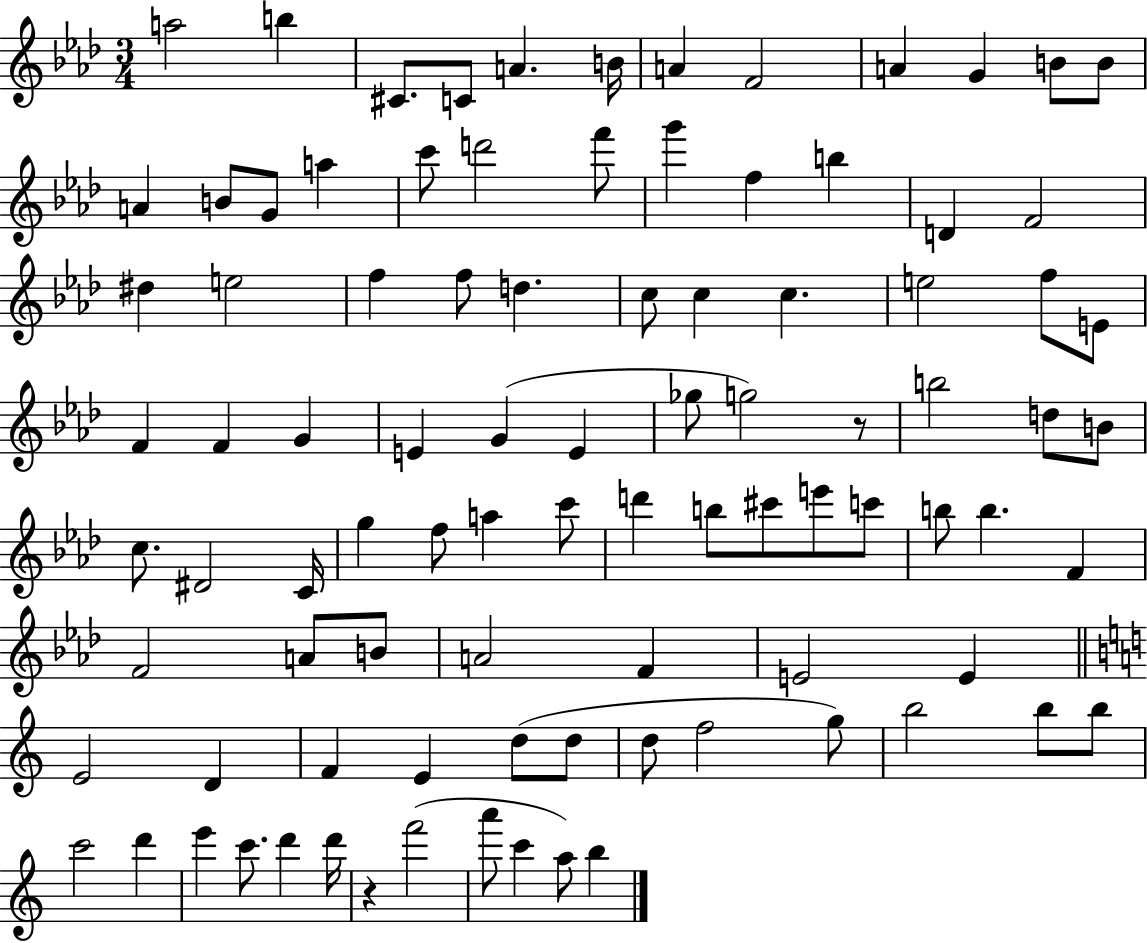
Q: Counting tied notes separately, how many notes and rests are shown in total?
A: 93